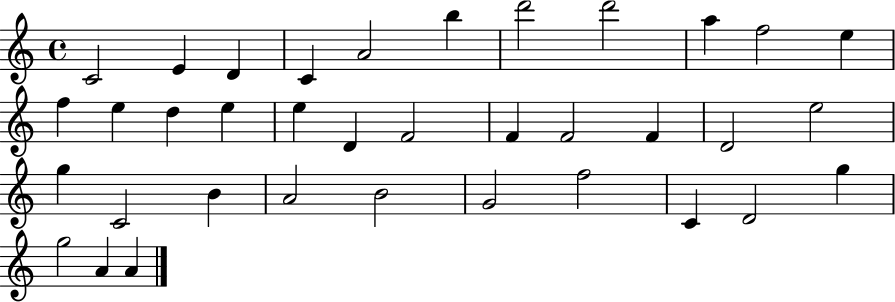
X:1
T:
M:C
L:1/8
K:C
C4 E2 D2 | C2 A4 b2 | d'4 d'4 | a2 f4 e2 |
f2 e2 d2 e2 | e2 D2 F4 | F2 F4 F2 | D4 e4 |
g2 C4 B2 | A4 B4 | G4 f4 | C2 D4 g2 |
g4 A2 A2 |]